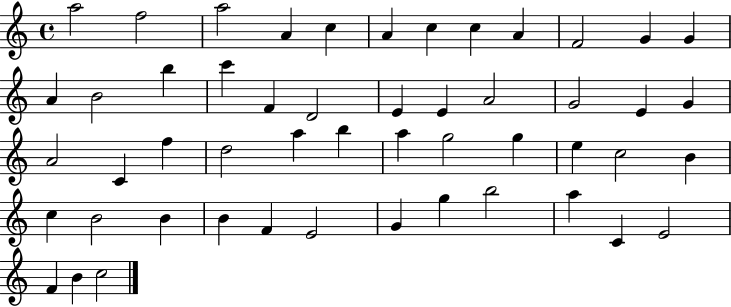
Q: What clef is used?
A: treble